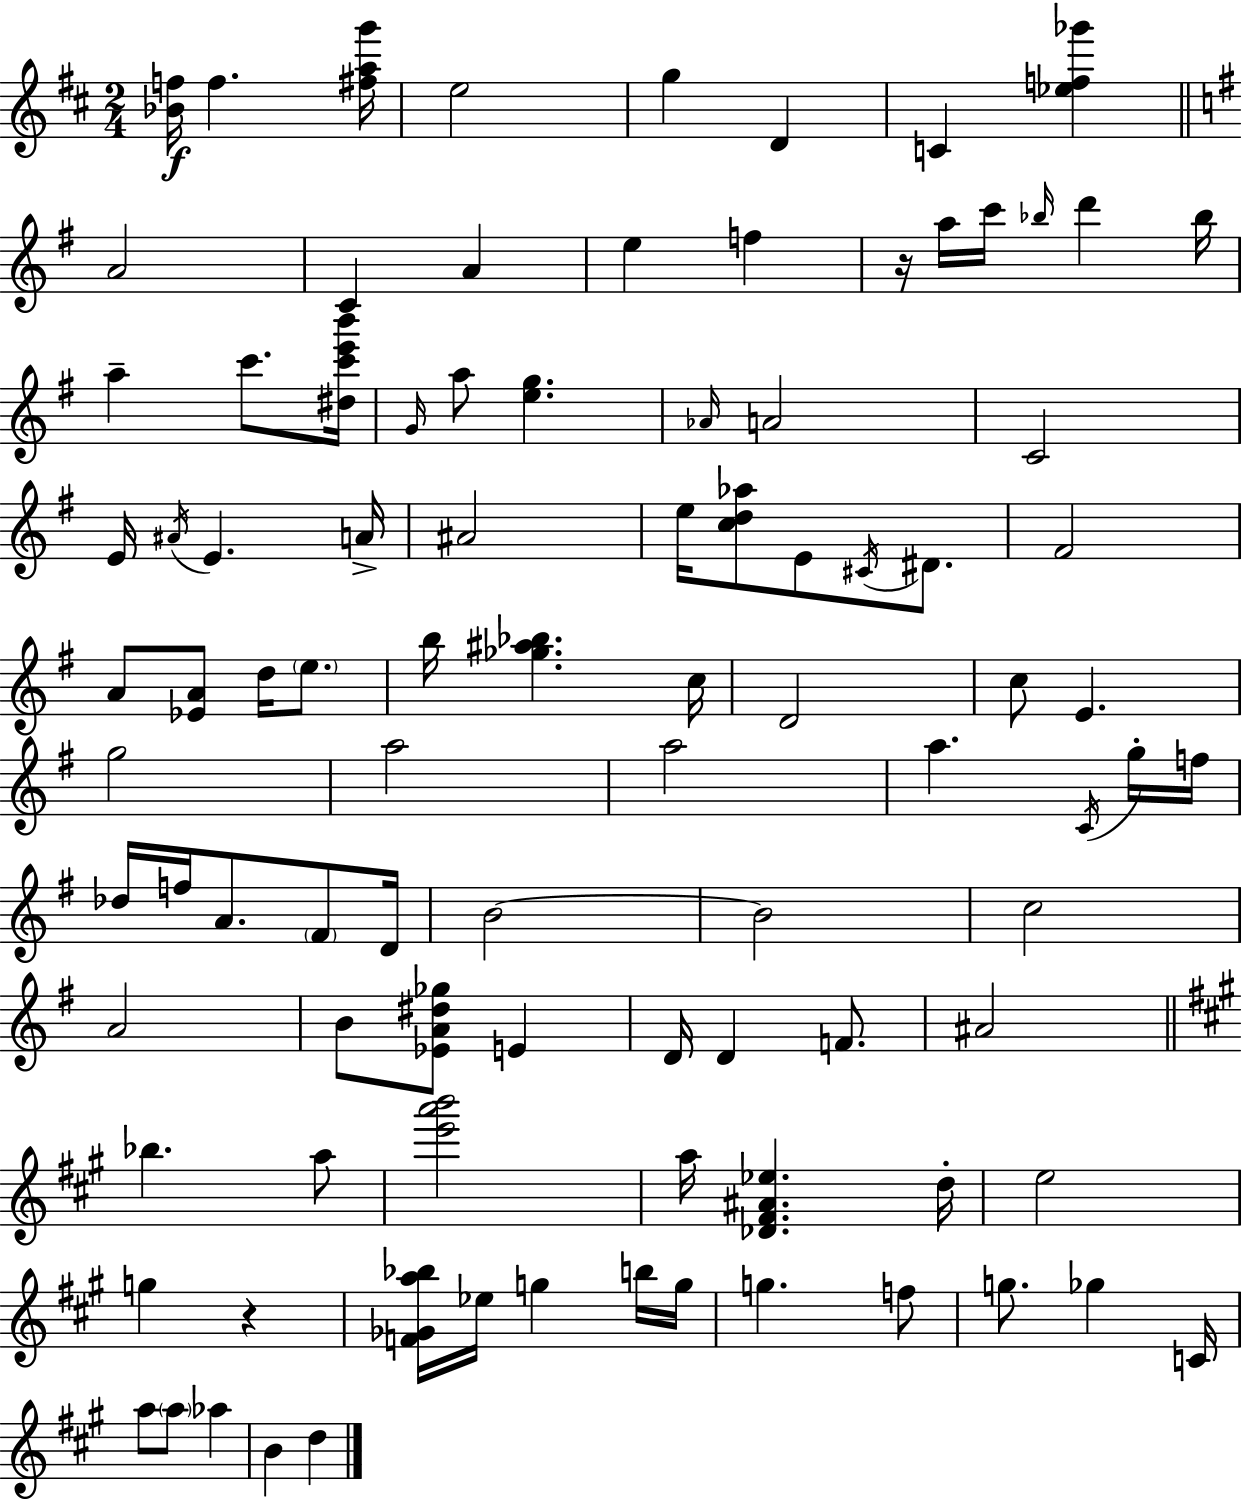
[Bb4,F5]/s F5/q. [F#5,A5,G6]/s E5/h G5/q D4/q C4/q [Eb5,F5,Gb6]/q A4/h C4/q A4/q E5/q F5/q R/s A5/s C6/s {Bb5/s} D6/q Bb5/s A5/q C6/e. [D#5,C6,E6,B6]/s {G4/s} A5/e [E5,G5]/q. {Ab4/s} A4/h C4/h E4/s {A#4/s} E4/q. A4/s A#4/h E5/s [C5,D5,Ab5]/e E4/e {C#4/s} D#4/e. F#4/h A4/e [Eb4,A4]/e D5/s E5/e. B5/s [Gb5,A#5,Bb5]/q. C5/s D4/h C5/e E4/q. G5/h A5/h A5/h A5/q. {C4/s} G5/s F5/s Db5/s F5/s A4/e. F#4/e D4/s B4/h B4/h C5/h A4/h B4/e [Eb4,A4,D#5,Gb5]/e E4/q D4/s D4/q F4/e. A#4/h Bb5/q. A5/e [E6,A6,B6]/h A5/s [Db4,F#4,A#4,Eb5]/q. D5/s E5/h G5/q R/q [F4,Gb4,A5,Bb5]/s Eb5/s G5/q B5/s G5/s G5/q. F5/e G5/e. Gb5/q C4/s A5/e A5/e Ab5/q B4/q D5/q